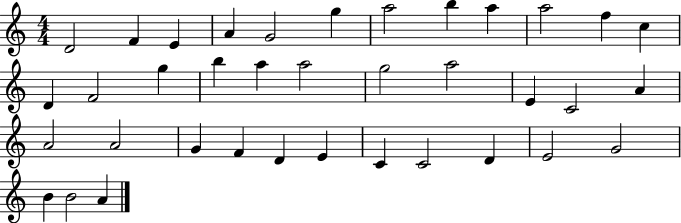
X:1
T:
M:4/4
L:1/8
K:C
D4 F2 E2 | A2 G4 g2 | a4 b2 a2 | a4 f2 c2 |
D2 F4 g2 | b2 a2 a4 | g4 a4 | E2 C4 A2 |
A4 A4 | G2 F2 D2 E2 | C2 C4 D2 | E4 G4 |
B2 B4 A2 |]